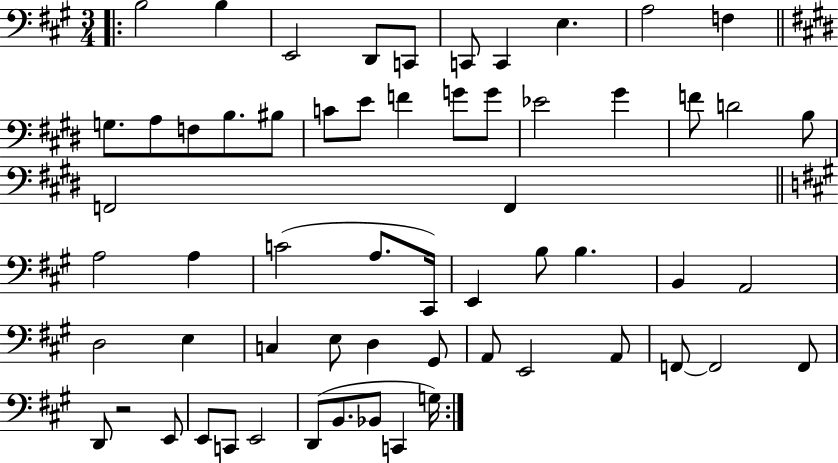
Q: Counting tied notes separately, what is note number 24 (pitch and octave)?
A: D4